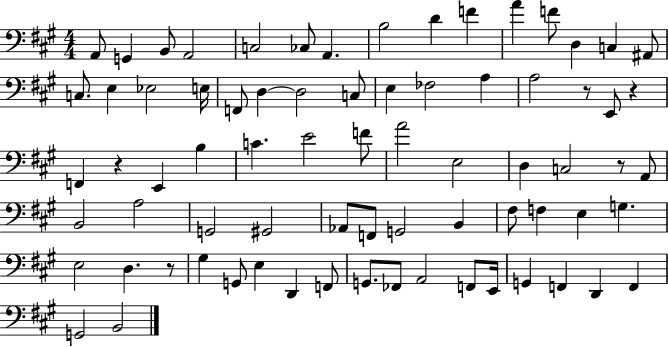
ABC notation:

X:1
T:
M:4/4
L:1/8
K:A clef=bass
A,, =G,,2 B,, A,,4 | =C,4 _C, A,,3 | B,4 D2 =F2 | A2 =F D,2 =C,2 ^A,, |
=C,3/2 E,2 _E,4 =E,/2 | =F,, D,2- D,4 =C, | E,2 _F,4 A,2 | A,4 z E,, z2 |
=F,,2 z2 E,,2 B,2 | =C3 E4 =F | A4 E,4 | D,2 =C,4 z A,, |
B,,4 A,4 | =G,,4 ^G,,4 | _A,, =F,, =G,,4 B,,2 | F, =F,2 E,2 =G,3 |
E,4 D,3 z | G,2 =G,, E,2 D,,2 =F,, | =G,,3/2 _F,, A,,4 =F,, E,,/2 | =G,,2 =F,,2 D,,2 =F,,2 |
=G,,4 B,,4 |]